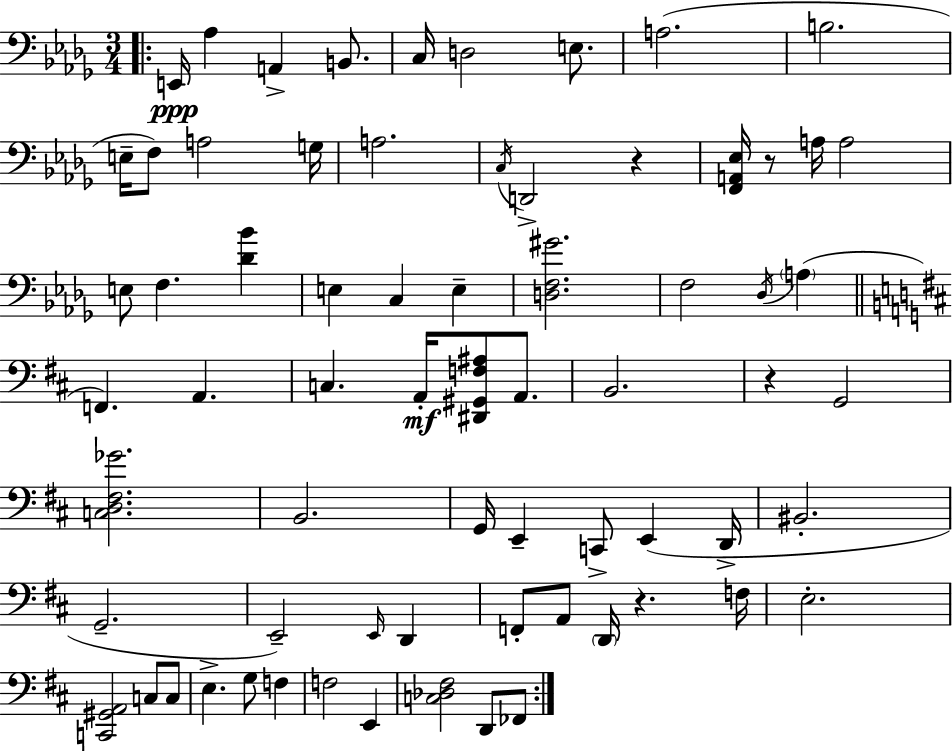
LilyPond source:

{
  \clef bass
  \numericTimeSignature
  \time 3/4
  \key bes \minor
  \repeat volta 2 { \bar ".|:" e,16\ppp aes4 a,4-> b,8. | c16 d2 e8. | a2.( | b2. | \break e16-- f8) a2 g16 | a2. | \acciaccatura { c16 } d,2-> r4 | <f, a, ees>16 r8 a16 a2 | \break e8 f4. <des' bes'>4 | e4 c4 e4-- | <d f gis'>2. | f2 \acciaccatura { des16 }( \parenthesize a4 | \break \bar "||" \break \key d \major f,4.) a,4. | c4. a,16-.\mf <dis, gis, f ais>8 a,8. | b,2. | r4 g,2 | \break <c d fis ges'>2. | b,2. | g,16 e,4-- c,8-> e,4( d,16-> | bis,2.-. | \break g,2.-- | e,2--) \grace { e,16 } d,4 | f,8-. a,8 \parenthesize d,16 r4. f16 | e2.-. | \break <c, gis, a,>2 c8 c8 | e4.-> g8 f4 | f2 e,4 | <c des fis>2 d,8 fes,8 | \break }
}